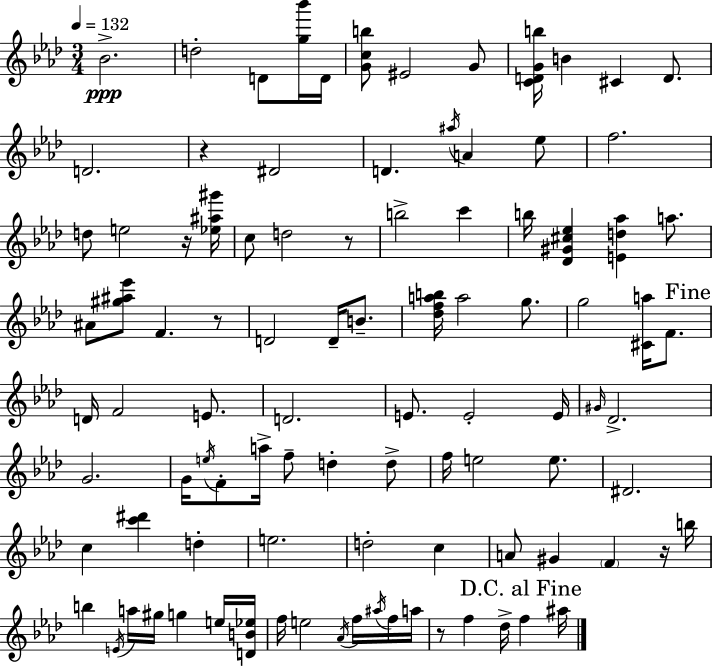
Bb4/h. D5/h D4/e [G5,Bb6]/s D4/s [G4,C5,B5]/e E#4/h G4/e [C4,D4,G4,B5]/s B4/q C#4/q D4/e. D4/h. R/q D#4/h D4/q. {A#5/s} A4/q Eb5/e F5/h. D5/e E5/h R/s [Eb5,A#5,G#6]/s C5/e D5/h R/e B5/h C6/q B5/s [Db4,G#4,C#5,Eb5]/q [E4,D5,Ab5]/q A5/e. A#4/e [G#5,A#5,Eb6]/e F4/q. R/e D4/h D4/s B4/e. [Db5,F5,A5,B5]/s A5/h G5/e. G5/h [C#4,A5]/s F4/e. D4/s F4/h E4/e. D4/h. E4/e. E4/h E4/s {G#4/s} Db4/h. G4/h. G4/s {E5/s} F4/e A5/s F5/e D5/q D5/e F5/s E5/h E5/e. D#4/h. C5/q [C6,D#6]/q D5/q E5/h. D5/h C5/q A4/e G#4/q F4/q R/s B5/s B5/q {E4/s} A5/s G#5/s G5/q E5/s [D4,B4,Eb5]/s F5/s E5/h {Ab4/s} F5/s {A#5/s} F5/s A5/s R/e F5/q Db5/s F5/q A#5/s